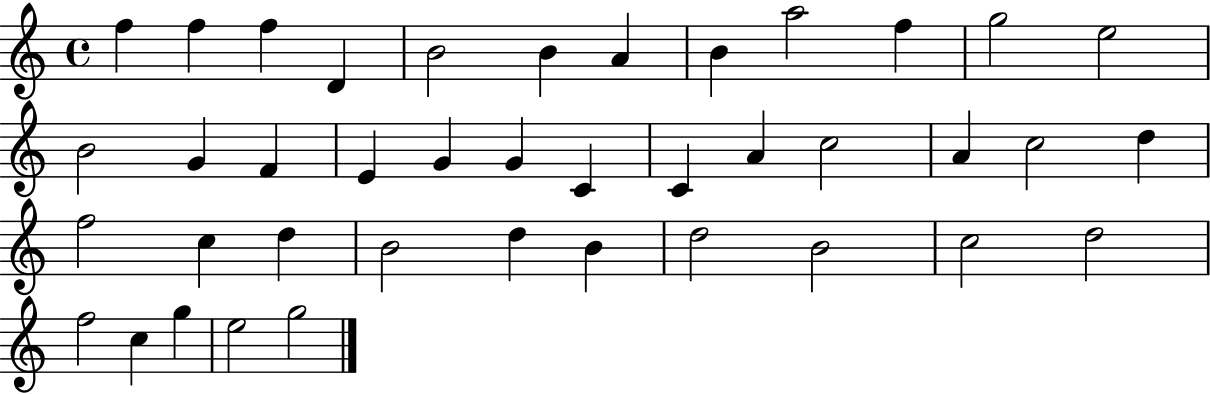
F5/q F5/q F5/q D4/q B4/h B4/q A4/q B4/q A5/h F5/q G5/h E5/h B4/h G4/q F4/q E4/q G4/q G4/q C4/q C4/q A4/q C5/h A4/q C5/h D5/q F5/h C5/q D5/q B4/h D5/q B4/q D5/h B4/h C5/h D5/h F5/h C5/q G5/q E5/h G5/h